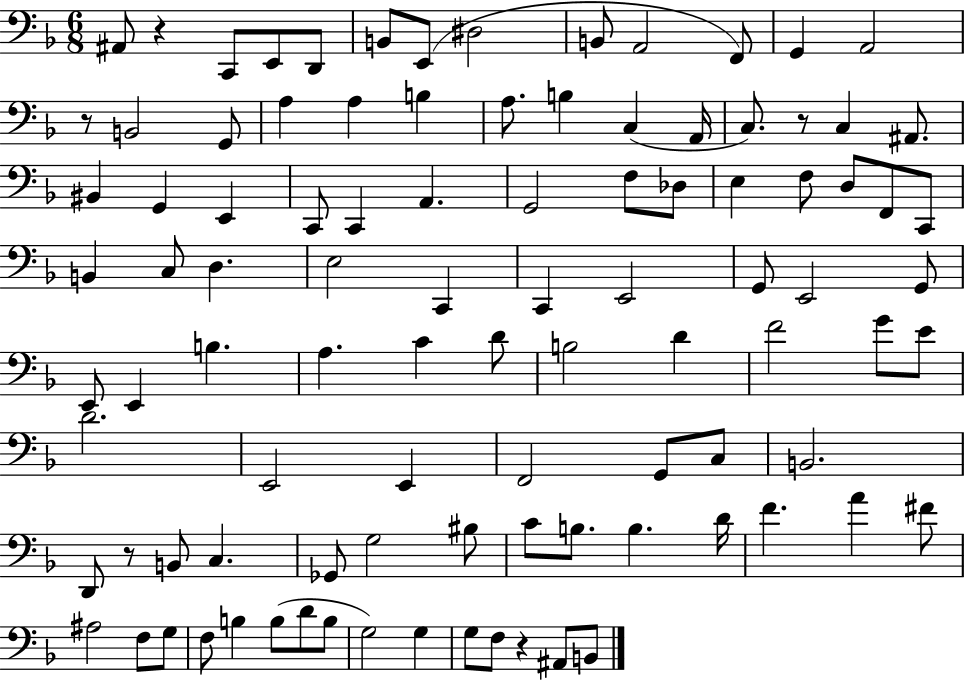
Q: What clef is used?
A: bass